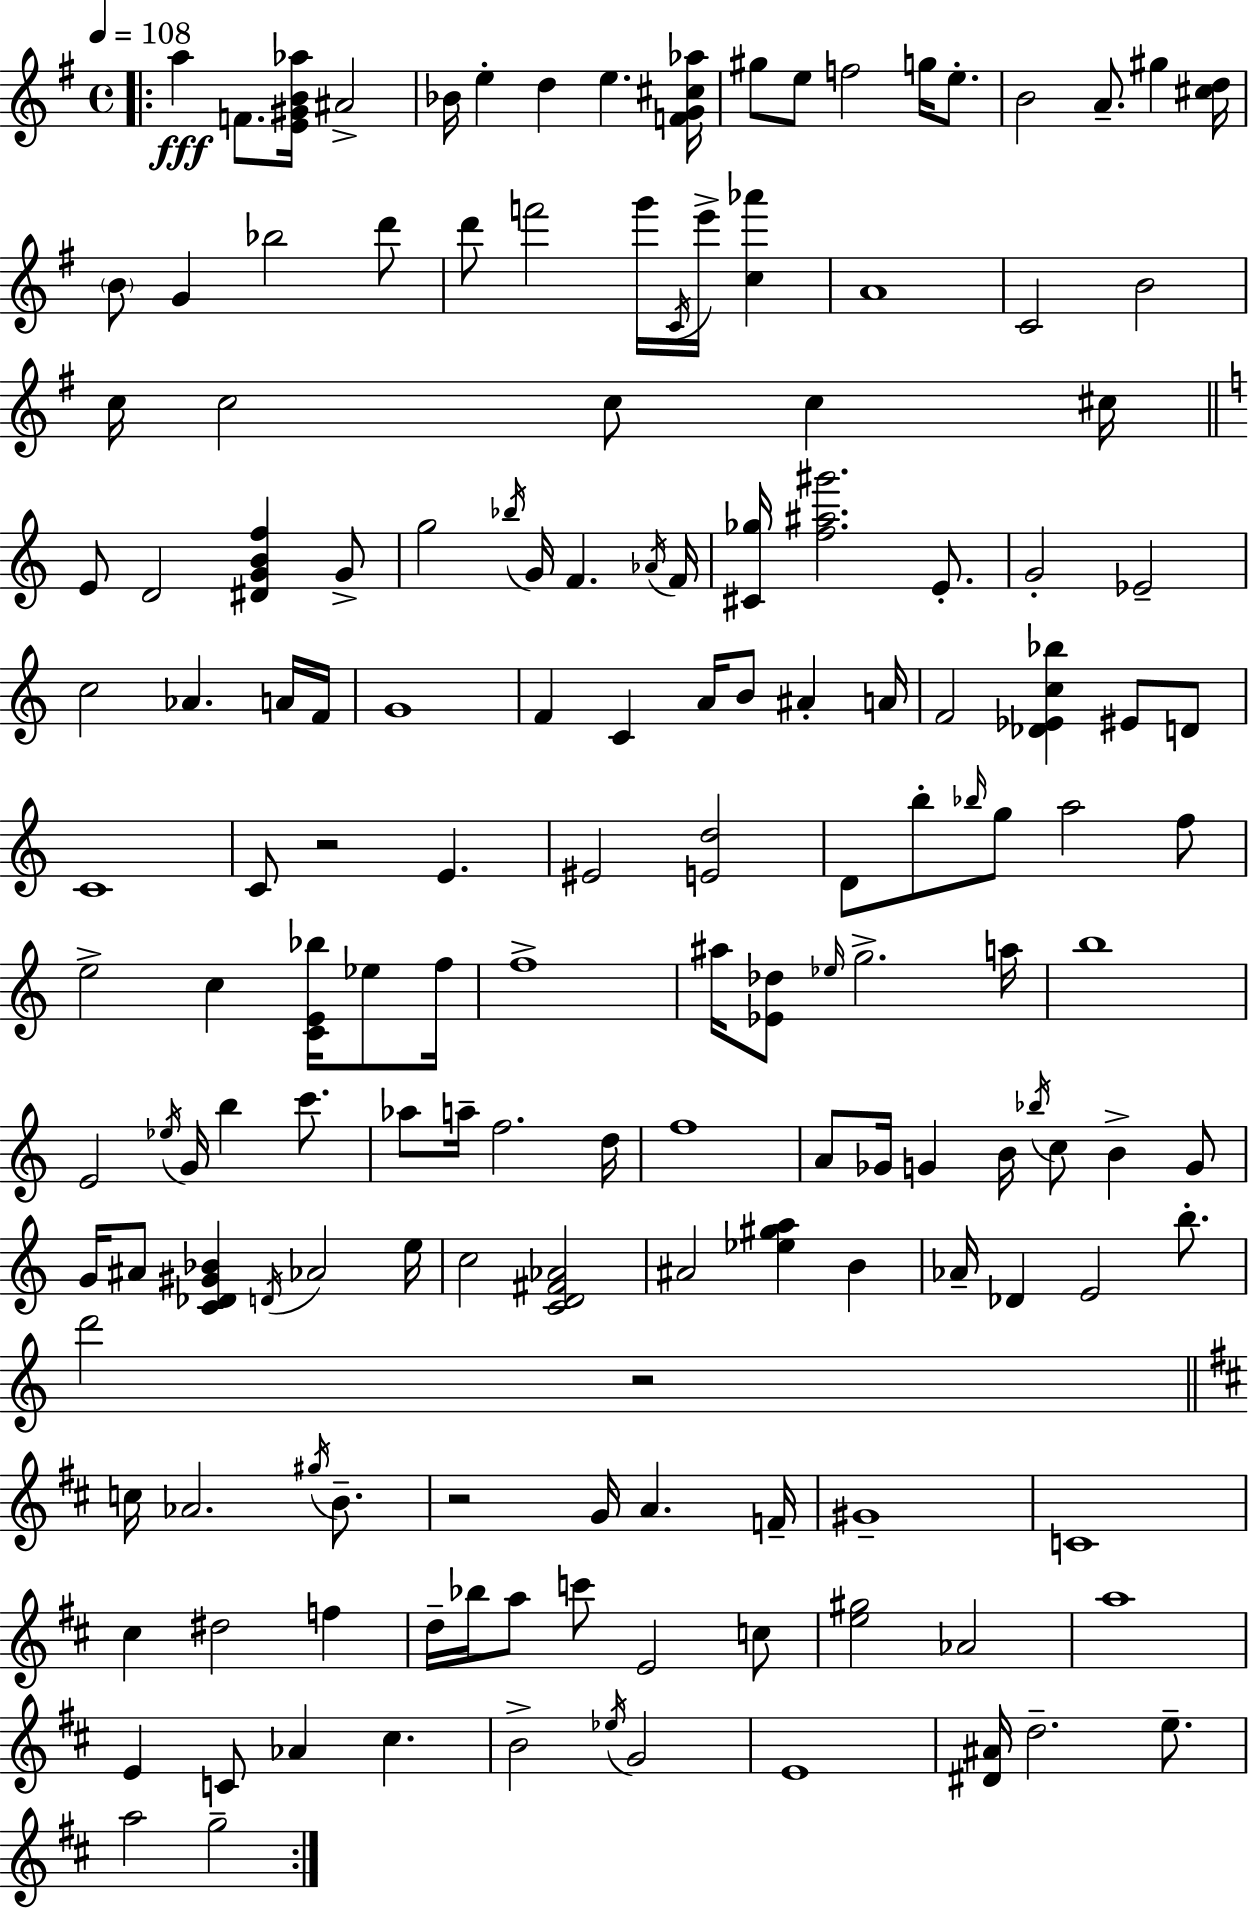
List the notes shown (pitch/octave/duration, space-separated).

A5/q F4/e. [E4,G#4,B4,Ab5]/s A#4/h Bb4/s E5/q D5/q E5/q. [F4,G4,C#5,Ab5]/s G#5/e E5/e F5/h G5/s E5/e. B4/h A4/e. G#5/q [C#5,D5]/s B4/e G4/q Bb5/h D6/e D6/e F6/h G6/s {C4/s} E6/s [C5,Ab6]/q A4/w C4/h B4/h C5/s C5/h C5/e C5/q C#5/s E4/e D4/h [D#4,G4,B4,F5]/q G4/e G5/h {Bb5/s} G4/s F4/q. {Ab4/s} F4/s [C#4,Gb5]/s [F5,A#5,G#6]/h. E4/e. G4/h Eb4/h C5/h Ab4/q. A4/s F4/s G4/w F4/q C4/q A4/s B4/e A#4/q A4/s F4/h [Db4,Eb4,C5,Bb5]/q E#4/e D4/e C4/w C4/e R/h E4/q. E#4/h [E4,D5]/h D4/e B5/e {Bb5/s} G5/e A5/h F5/e E5/h C5/q [C4,E4,Bb5]/s Eb5/e F5/s F5/w A#5/s [Eb4,Db5]/e {Eb5/s} G5/h. A5/s B5/w E4/h {Eb5/s} G4/s B5/q C6/e. Ab5/e A5/s F5/h. D5/s F5/w A4/e Gb4/s G4/q B4/s {Bb5/s} C5/e B4/q G4/e G4/s A#4/e [C4,Db4,G#4,Bb4]/q {D4/s} Ab4/h E5/s C5/h [C4,D4,F#4,Ab4]/h A#4/h [Eb5,G#5,A5]/q B4/q Ab4/s Db4/q E4/h B5/e. D6/h R/h C5/s Ab4/h. {G#5/s} B4/e. R/h G4/s A4/q. F4/s G#4/w C4/w C#5/q D#5/h F5/q D5/s Bb5/s A5/e C6/e E4/h C5/e [E5,G#5]/h Ab4/h A5/w E4/q C4/e Ab4/q C#5/q. B4/h {Eb5/s} G4/h E4/w [D#4,A#4]/s D5/h. E5/e. A5/h G5/h